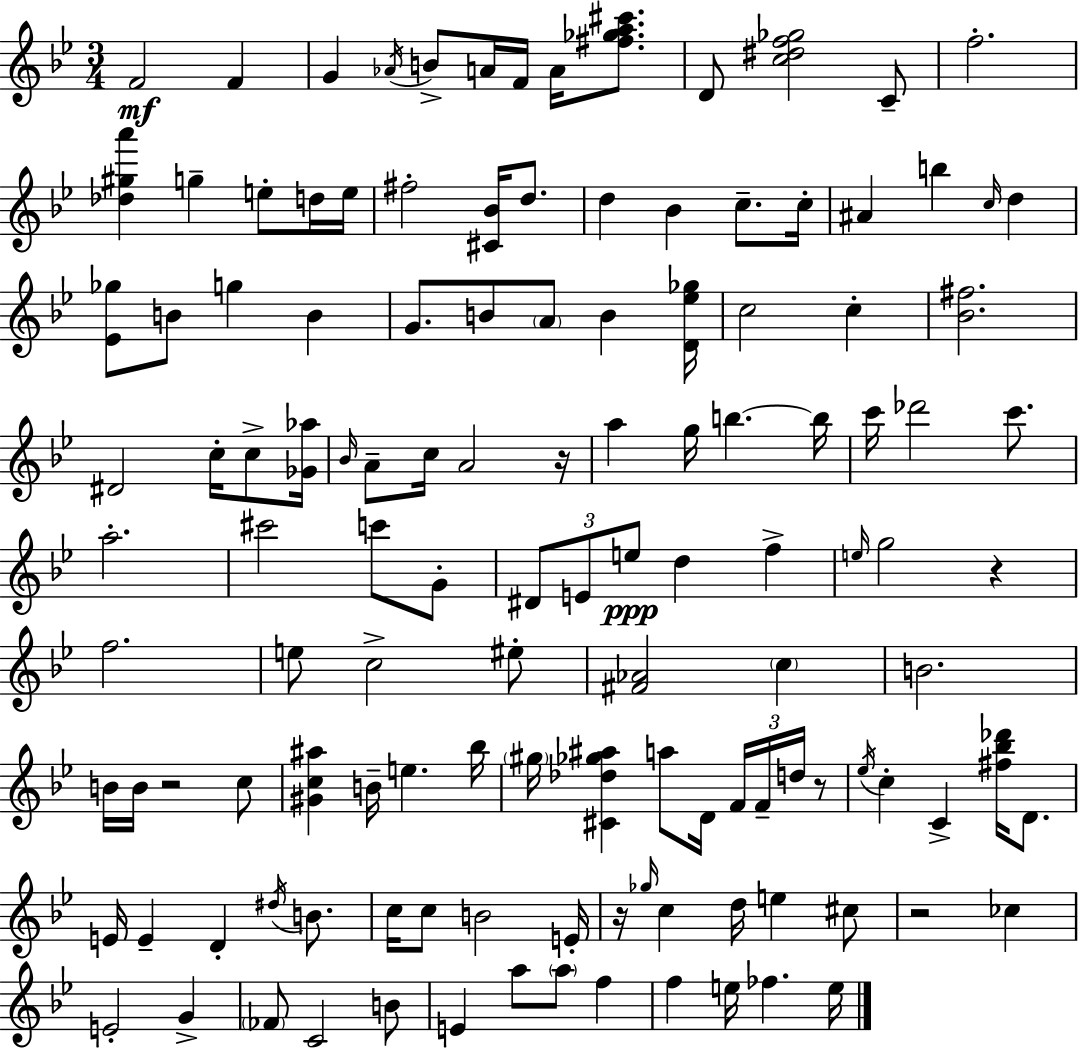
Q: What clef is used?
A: treble